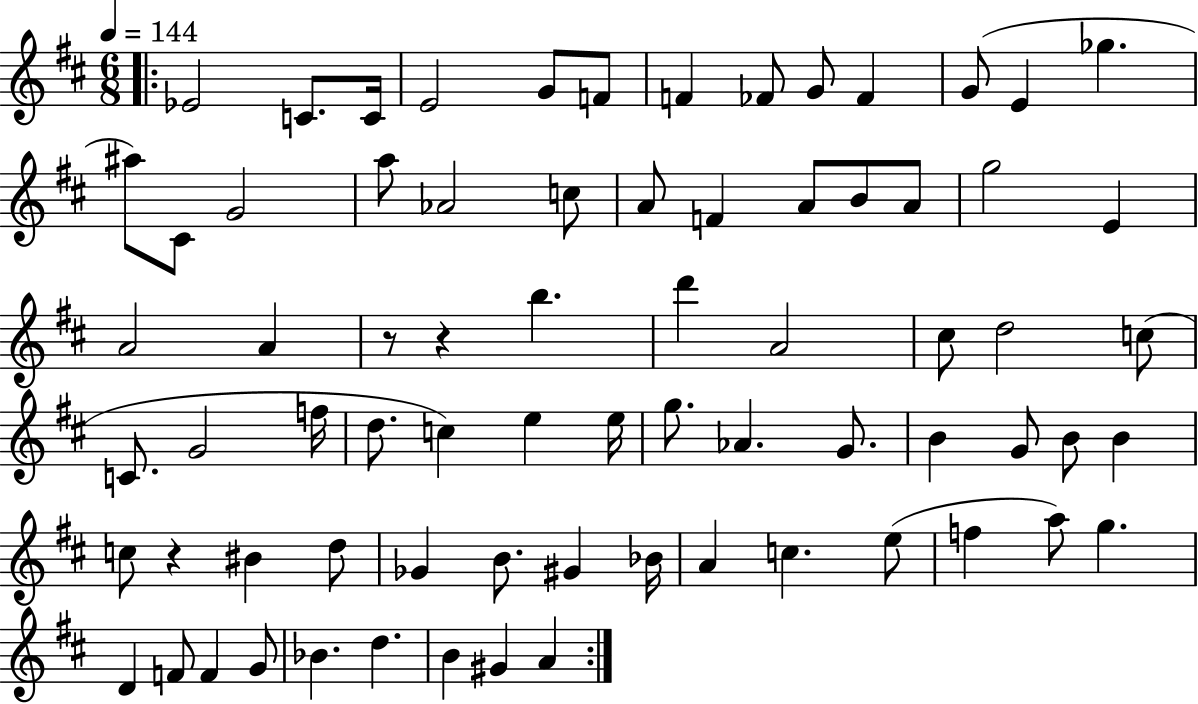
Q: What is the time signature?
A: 6/8